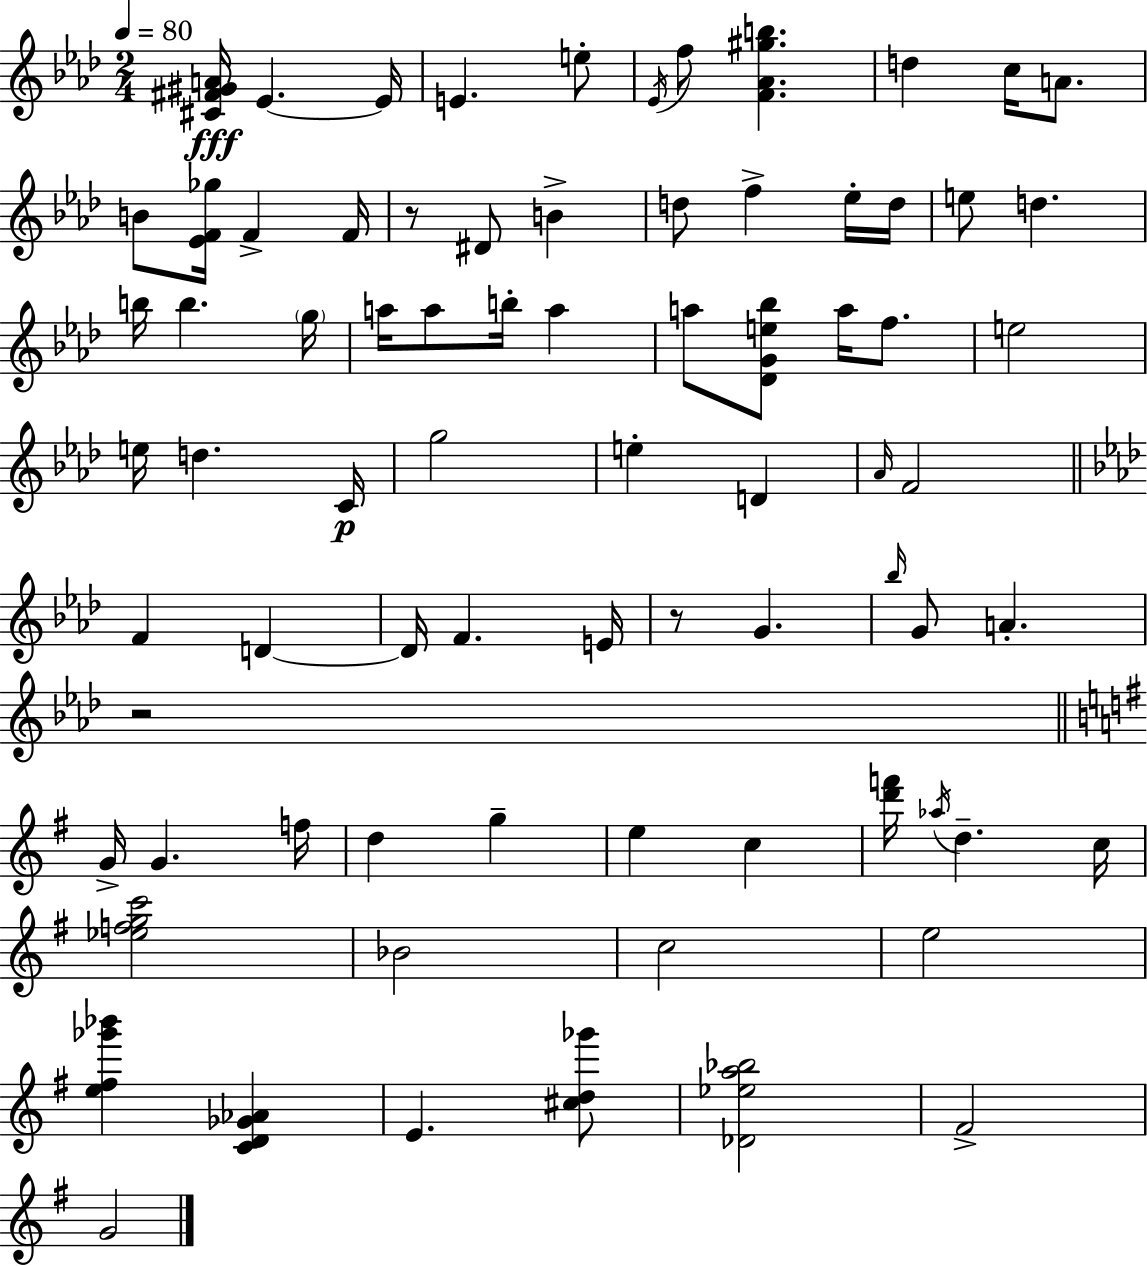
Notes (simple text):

[C#4,F#4,G#4,A4]/s Eb4/q. Eb4/s E4/q. E5/e {Eb4/s} F5/e [F4,Ab4,G#5,B5]/q. D5/q C5/s A4/e. B4/e [Eb4,F4,Gb5]/s F4/q F4/s R/e D#4/e B4/q D5/e F5/q Eb5/s D5/s E5/e D5/q. B5/s B5/q. G5/s A5/s A5/e B5/s A5/q A5/e [Db4,G4,E5,Bb5]/e A5/s F5/e. E5/h E5/s D5/q. C4/s G5/h E5/q D4/q {Ab4/s} F4/h F4/q D4/q D4/s F4/q. E4/s R/e G4/q. {Bb5/s} G4/e A4/q. R/h G4/s G4/q. F5/s D5/q G5/q E5/q C5/q [D6,F6]/s {Ab5/s} D5/q. C5/s [Eb5,F5,G5,C6]/h Bb4/h C5/h E5/h [E5,F#5,Gb6,Bb6]/q [C4,D4,Gb4,Ab4]/q E4/q. [C#5,D5,Gb6]/e [Db4,Eb5,A5,Bb5]/h F#4/h G4/h